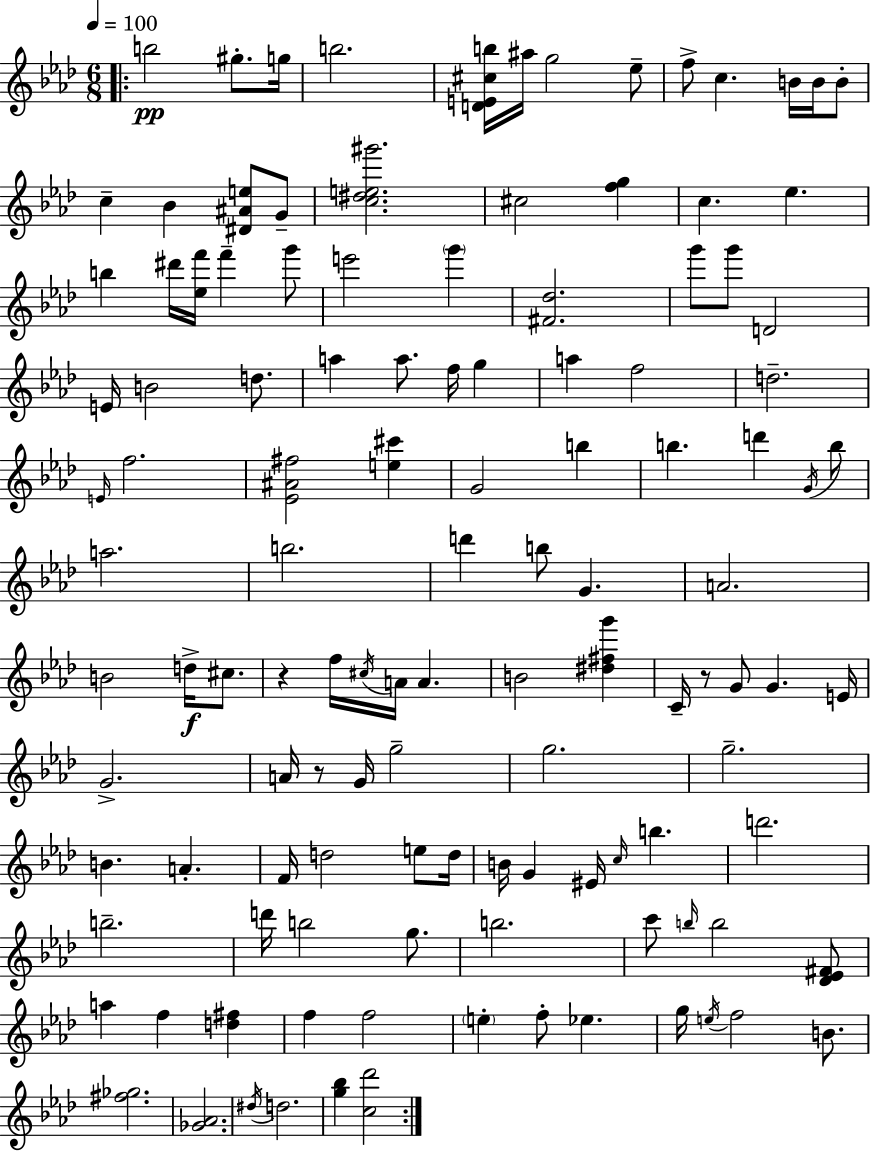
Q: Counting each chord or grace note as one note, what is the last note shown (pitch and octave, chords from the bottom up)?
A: [C5,Db6]